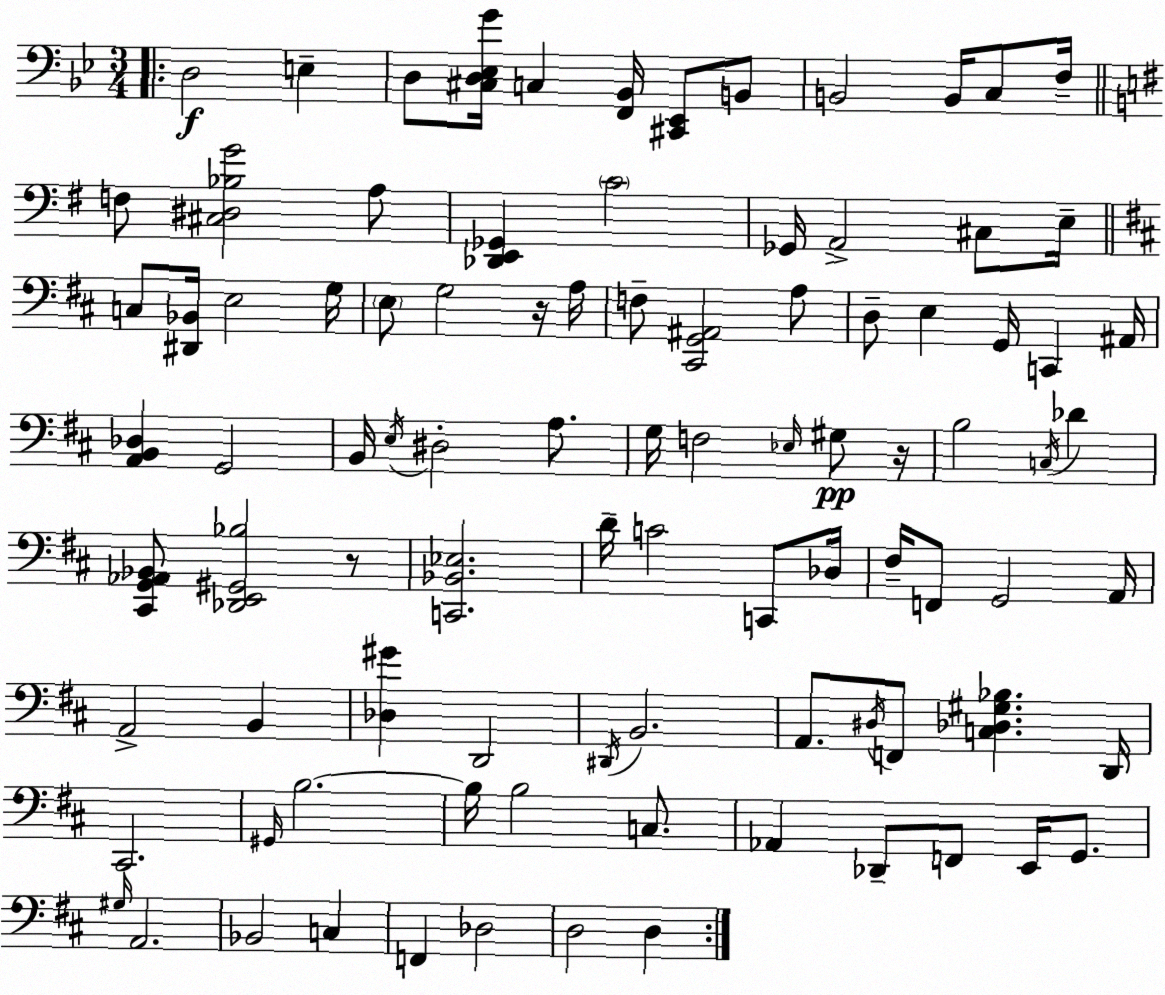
X:1
T:
M:3/4
L:1/8
K:Bb clef=bass
|: !f!D,4 !tenuto!=E,2 | D, [^C,D,E,G]/2 =C,2 [F,,B,,]/2 [^C,,E,,] =B,, | =B,,4 =B,,/2 C, !tenuto!F,/2 ||
K:Em clef=bass
=F, [^C,^D,_B,G]4 A, | [_D,,E,,_G,,]2 C4 | _G,,/2 !accent!A,,4 ^C, !tenuto!E,/2 ||
K:Bm clef=bass
=C, [^D,,_B,,]/2 E,4 G,/2 | E, G,4 z/2 A,/2 | !tenuto!=F, [C,,G,,^A,,]4 =A, | !tenuto!D, E,2 G,,/2 =C,,2 ^A,,/2 |
[A,,B,,_D,]2 G,,4 | B,,/2 {/E,/2} .^D,4 A,3/2 | G,/2 =F,4 {_E,/2} !pp!^G, z/2 | B,4 {/=C,/2} _D2 |
[C,,G,,_A,,_B,,] [_D,,E,,^G,,_B,]4 z | [=C,,_B,,_E,]6 | !tenuto!D/2 =C4 =C,, _D,/2 | !tenuto!F,/2 =F,, G,,4 A,,/2 |
!accent!A,,4 B,,2 | [_D,^G]2 =D,,4 | {/^D,,/2} B,,6 | A,,3/2 {/^D,/2} =F,, [=C,_D,^G,_B,]3 =D,,/2 |
C,,6 | {^G,,/2} B,6- | B,/2 B,4 =C,3/2 | _A,,2 !tenuto!_D,, =F,, E,,/2 G,,3/2 |
{^G,/2} A,,6 | _B,,4 =C,2 | =F,,2 _D,4 | D,4 D,2 :|